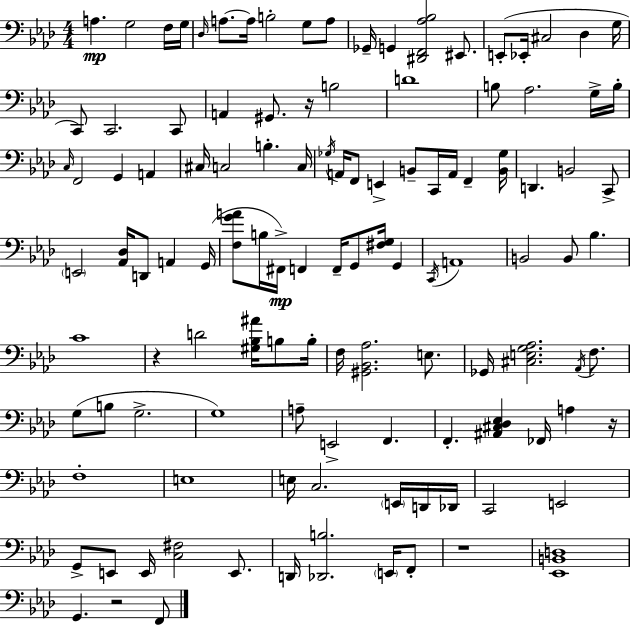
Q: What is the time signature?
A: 4/4